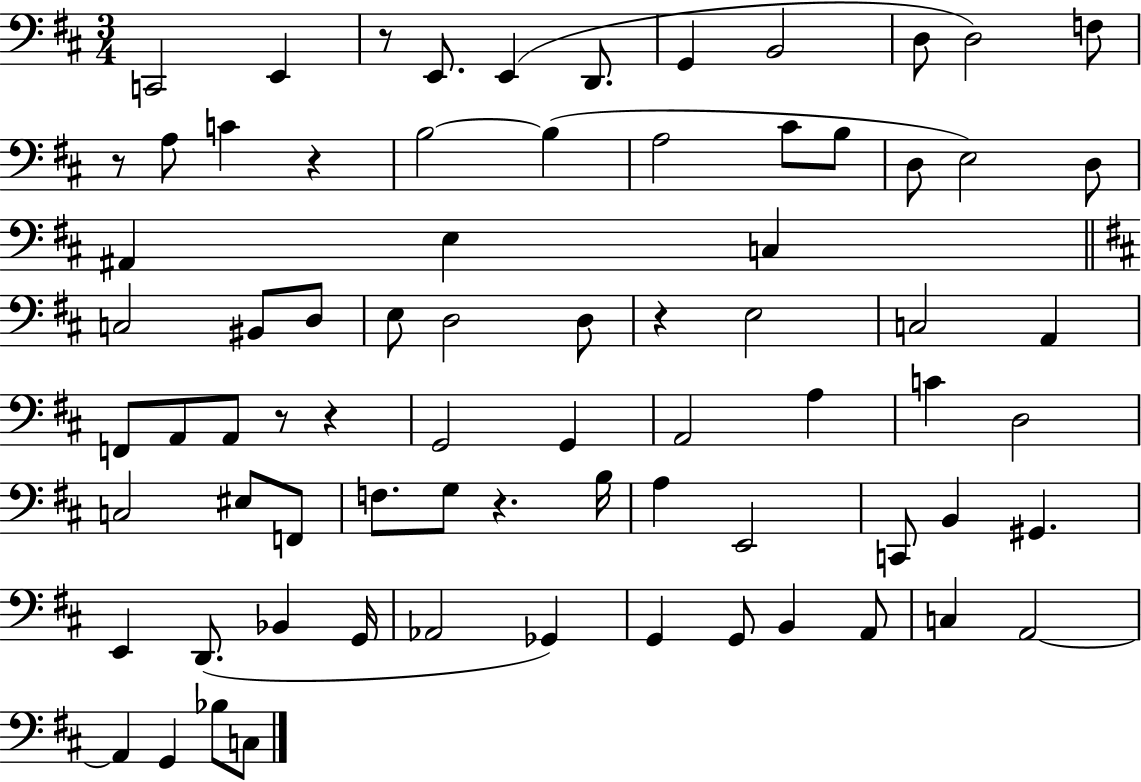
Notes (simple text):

C2/h E2/q R/e E2/e. E2/q D2/e. G2/q B2/h D3/e D3/h F3/e R/e A3/e C4/q R/q B3/h B3/q A3/h C#4/e B3/e D3/e E3/h D3/e A#2/q E3/q C3/q C3/h B#2/e D3/e E3/e D3/h D3/e R/q E3/h C3/h A2/q F2/e A2/e A2/e R/e R/q G2/h G2/q A2/h A3/q C4/q D3/h C3/h E#3/e F2/e F3/e. G3/e R/q. B3/s A3/q E2/h C2/e B2/q G#2/q. E2/q D2/e. Bb2/q G2/s Ab2/h Gb2/q G2/q G2/e B2/q A2/e C3/q A2/h A2/q G2/q Bb3/e C3/e